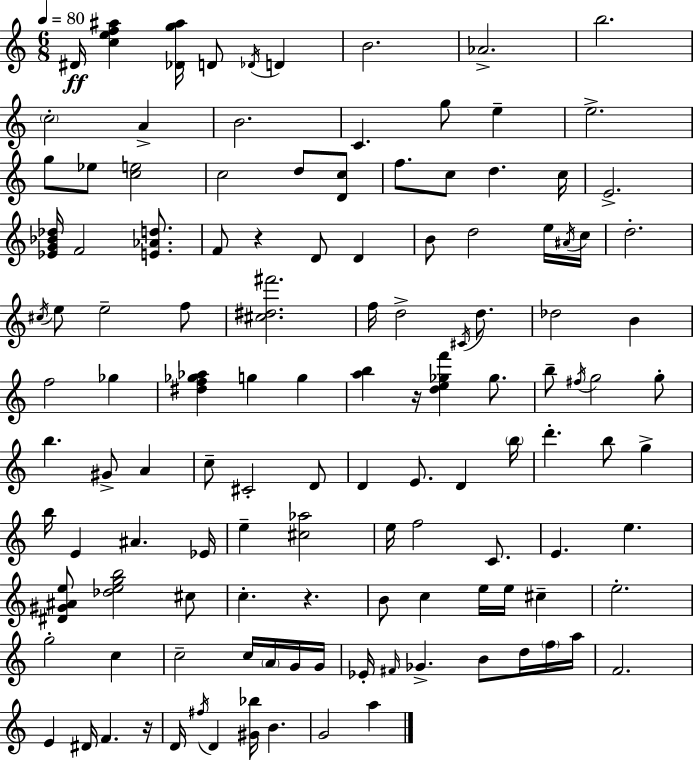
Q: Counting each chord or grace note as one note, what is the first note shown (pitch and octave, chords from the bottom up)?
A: D#4